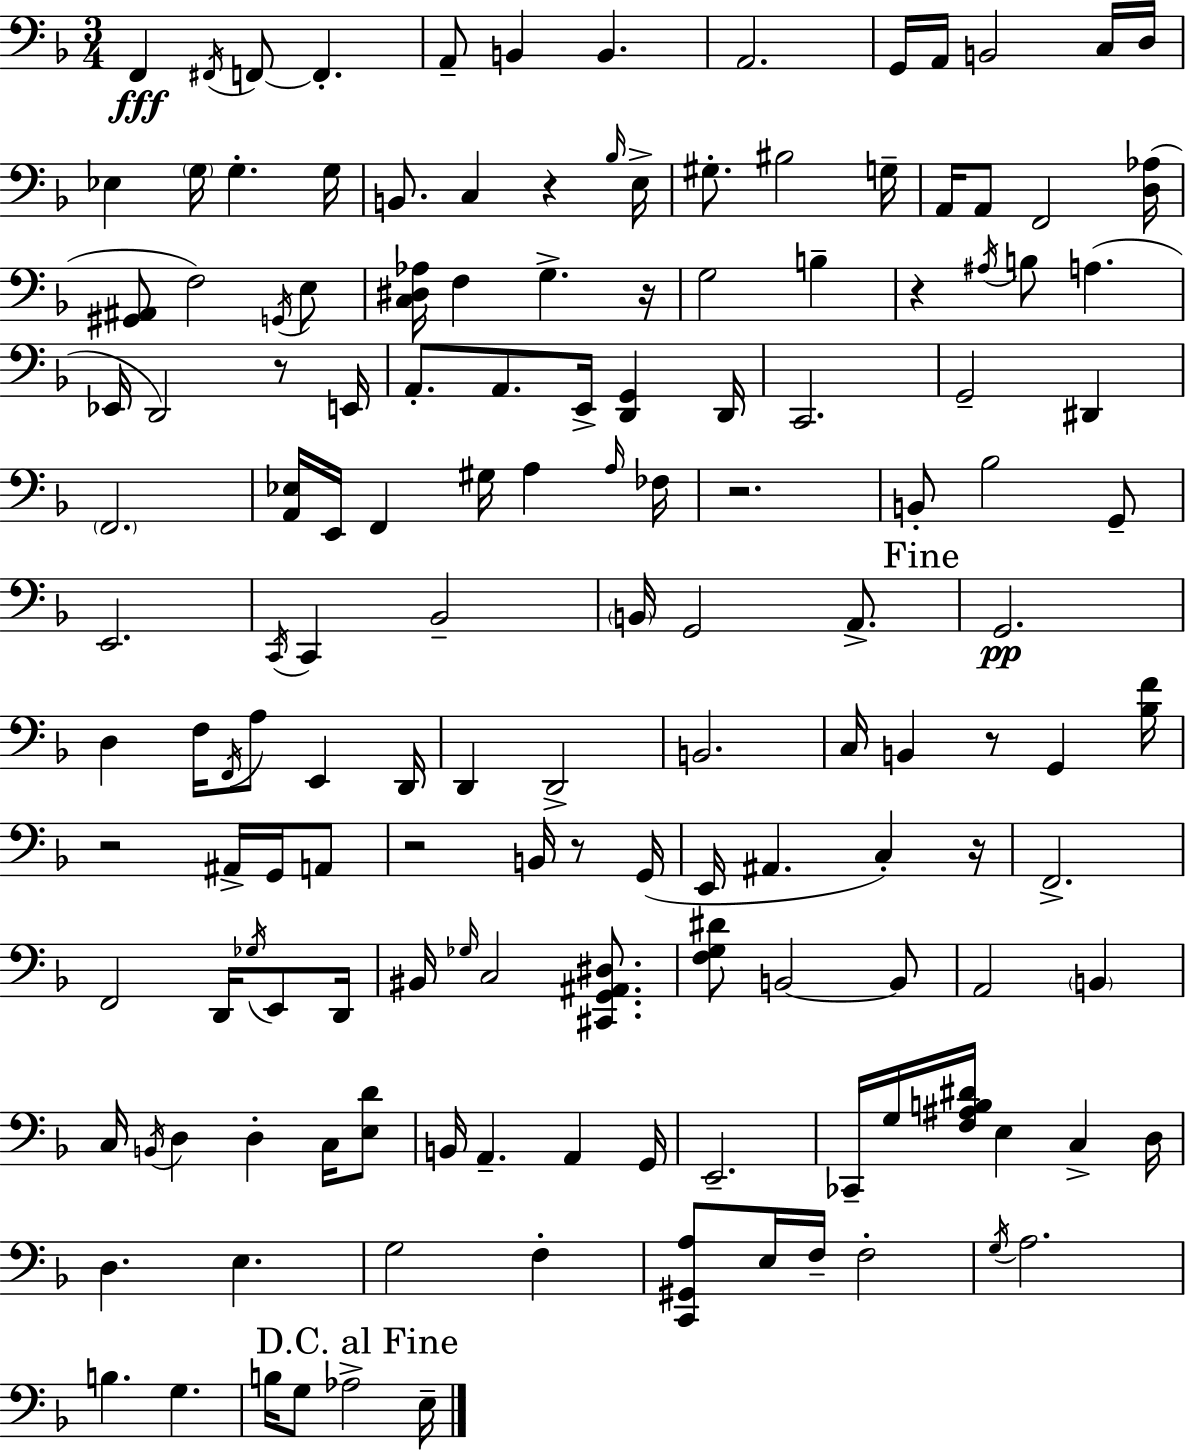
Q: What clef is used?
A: bass